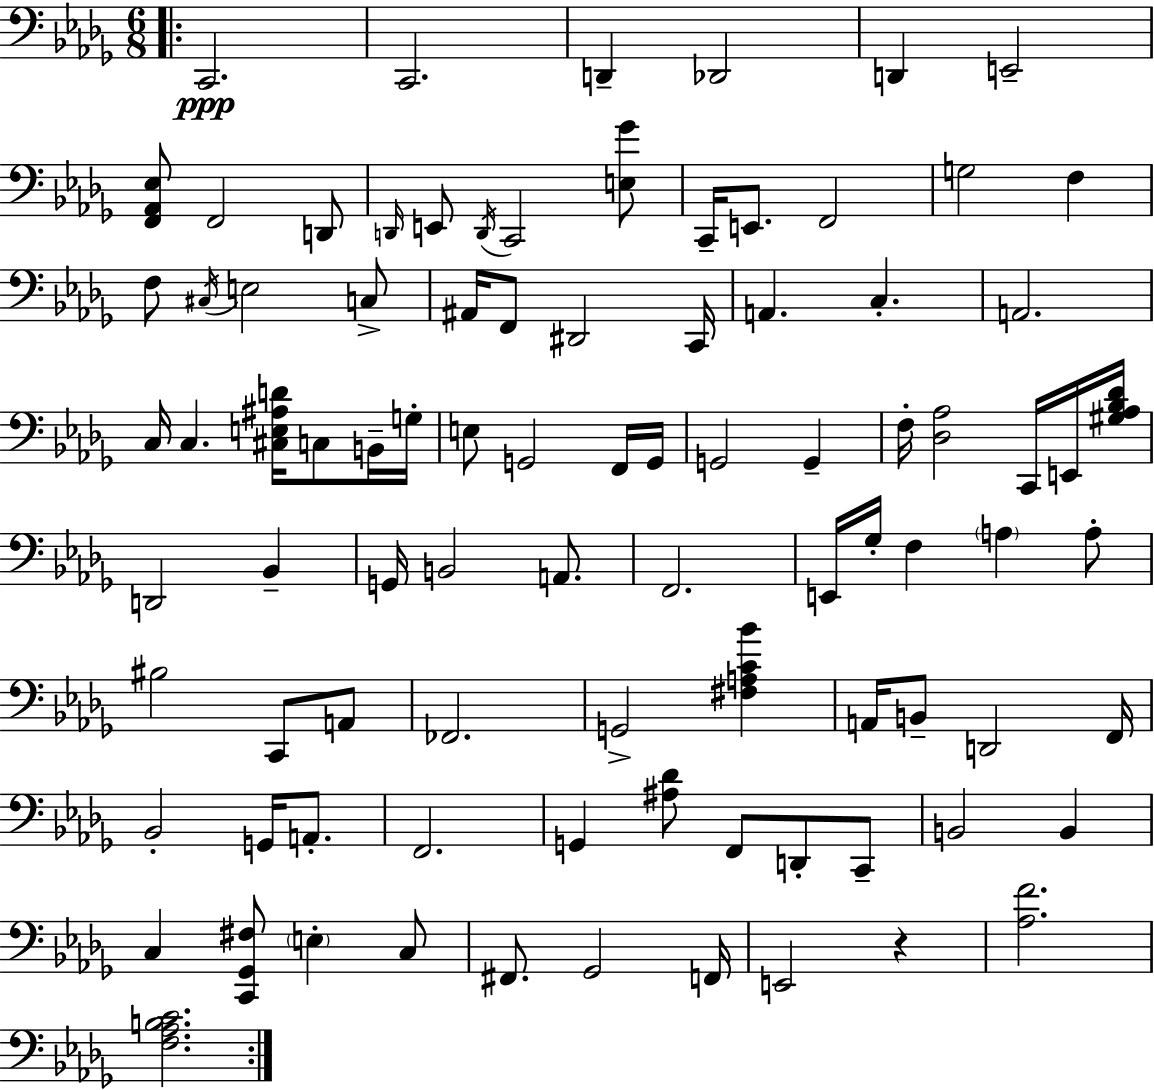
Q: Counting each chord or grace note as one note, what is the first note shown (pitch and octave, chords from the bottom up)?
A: C2